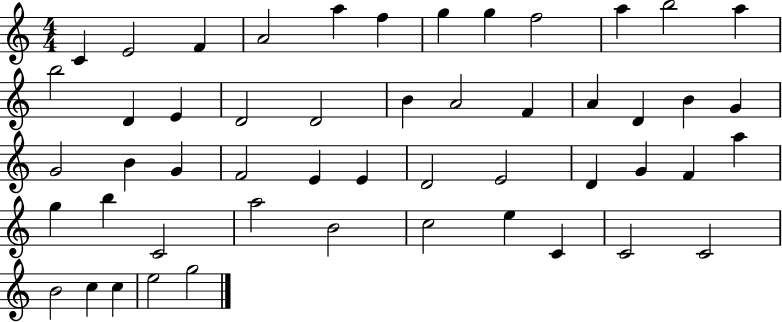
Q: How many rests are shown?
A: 0